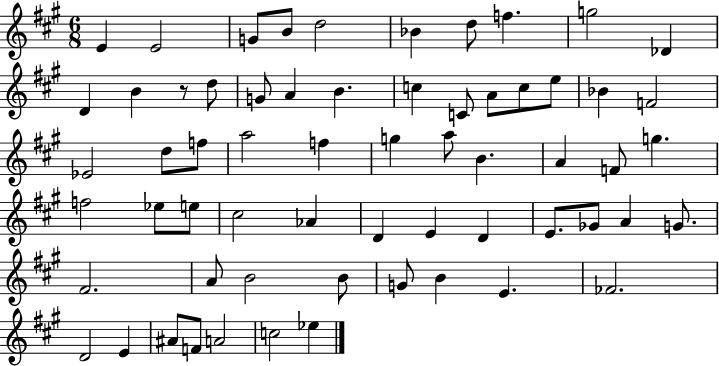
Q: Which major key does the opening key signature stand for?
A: A major